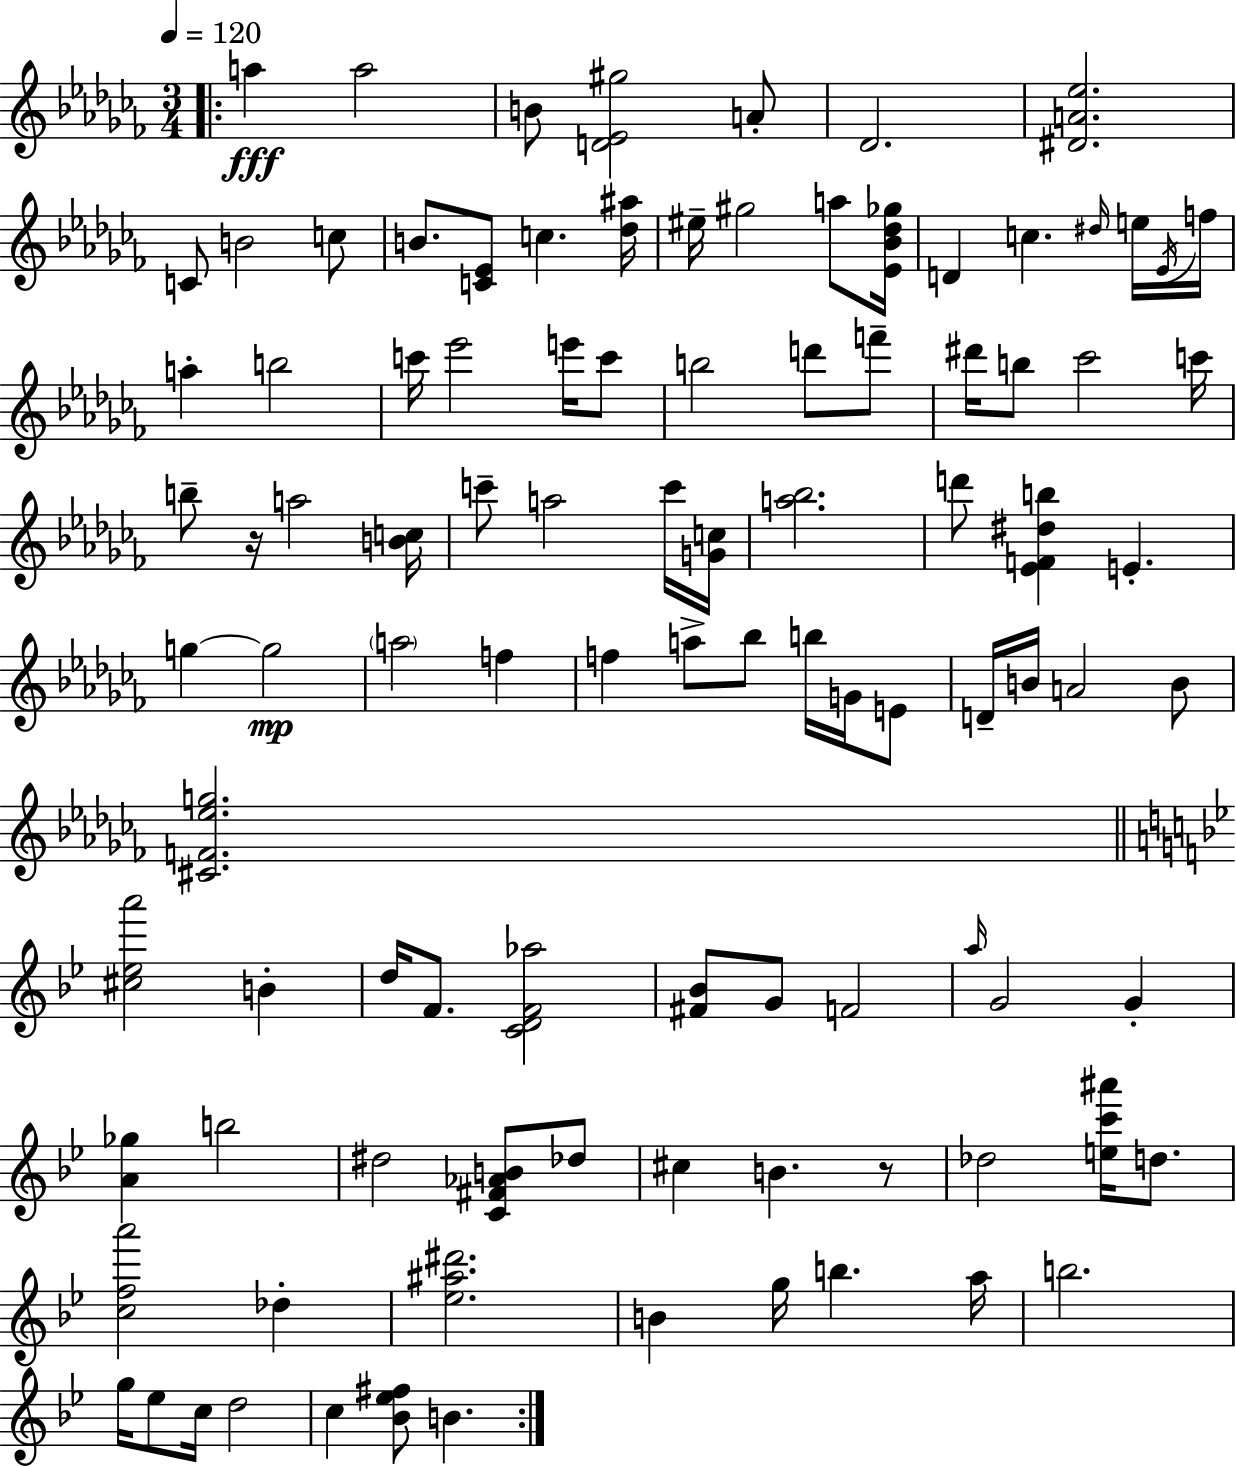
{
  \clef treble
  \numericTimeSignature
  \time 3/4
  \key aes \minor
  \tempo 4 = 120
  \repeat volta 2 { \bar ".|:" a''4\fff a''2 | b'8 <d' ees' gis''>2 a'8-. | des'2. | <dis' a' ees''>2. | \break c'8 b'2 c''8 | b'8. <c' ees'>8 c''4. <des'' ais''>16 | eis''16-- gis''2 a''8 <ees' bes' des'' ges''>16 | d'4 c''4. \grace { dis''16 } e''16 \acciaccatura { ees'16 } f''16 | \break a''4-. b''2 | c'''16 ees'''2 e'''16 c'''8 | b''2 d'''8 f'''8-- | dis'''16 b''8 ces'''2 c'''16 | \break b''8-- r16 a''2 <b' c''>16 | c'''8-- a''2 c'''16 <g' c''>16 | <a'' bes''>2. | d'''8 <ees' f' dis'' b''>4 e'4.-. | \break g''4~ g''2\mp | \parenthesize a''2 f''4 | f''4 a''8-> bes''8 b''16 g'16 e'8 | d'16-- b'16 a'2 b'8 | \break <cis' f' ees'' g''>2. | \bar "||" \break \key g \minor <cis'' ees'' a'''>2 b'4-. | d''16 f'8. <c' d' f' aes''>2 | <fis' bes'>8 g'8 f'2 | \grace { a''16 } g'2 g'4-. | \break <a' ges''>4 b''2 | dis''2 <c' fis' aes' b'>8 des''8 | cis''4 b'4. r8 | des''2 <e'' c''' ais'''>16 d''8. | \break <c'' f'' a'''>2 des''4-. | <ees'' ais'' dis'''>2. | b'4 g''16 b''4. a''16 | b''2. | \break g''16 ees''8 c''16 d''2 | c''4 <bes' ees'' fis''>8 b'4. | }
}